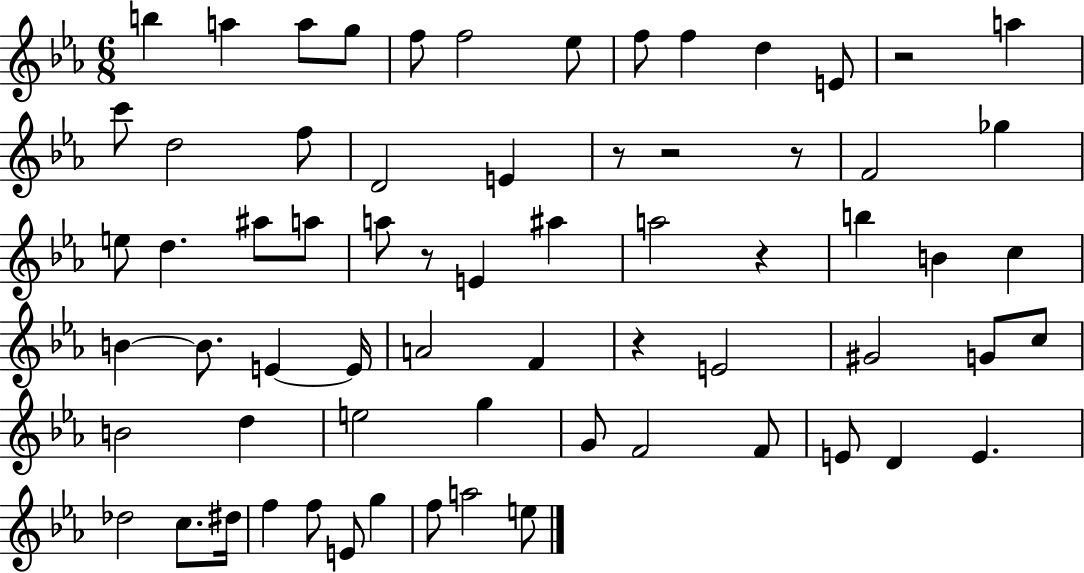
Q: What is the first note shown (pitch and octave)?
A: B5